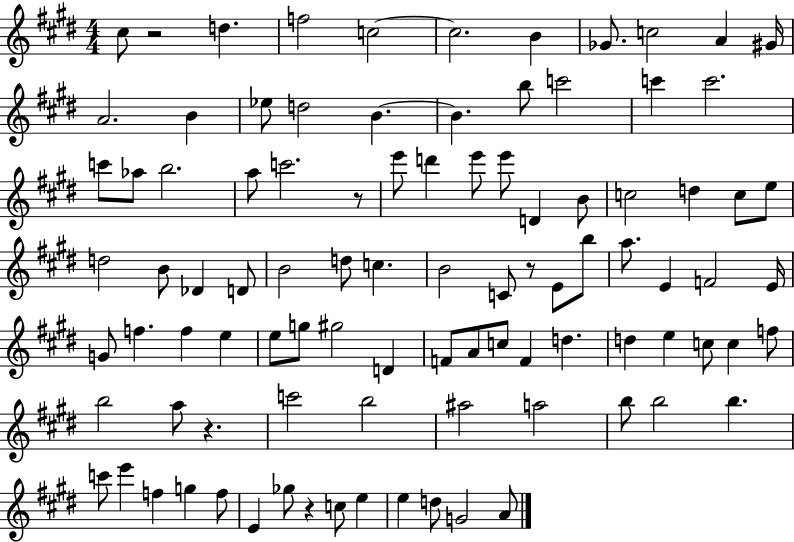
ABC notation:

X:1
T:
M:4/4
L:1/8
K:E
c z4 =d3 | =f4 =c4- | =c6 B2 | _G3/2 =c4 A2 ^G/2 |
A6 B2 | _e =d4 B3- | B3 b =c'4 | =c'2 =c'6 |
=c' _a b6 | a =c'6 z | e' =d'2 e' e' =D2 B | =c4 =d2 =c e |
=d4 B _D2 =D | B4 =d =c3 | B4 =C z E b | a3/2 E2 =F4 E/2 |
=G =f3 =f2 e2 | e =g ^g4 =D2 | =F A =c =F2 =d3 | =d2 e2 =c =c2 =f |
b4 a z3 | =c'4 b4 | ^a4 =a4 | b b4 b3 |
=c' e'2 =f2 =g2 =f | E2 _g z2 =c e2 | e2 =d =G4 A |]